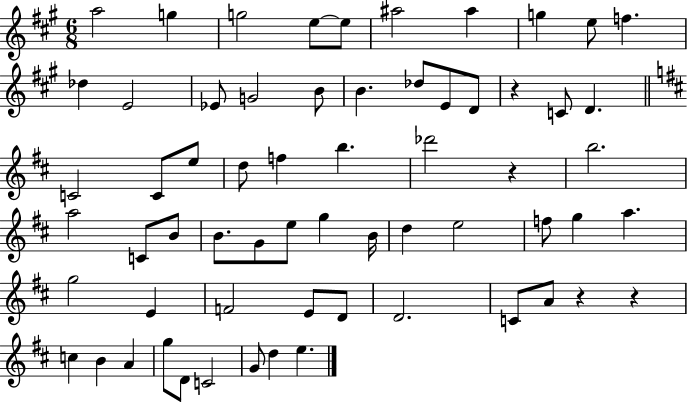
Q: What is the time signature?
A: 6/8